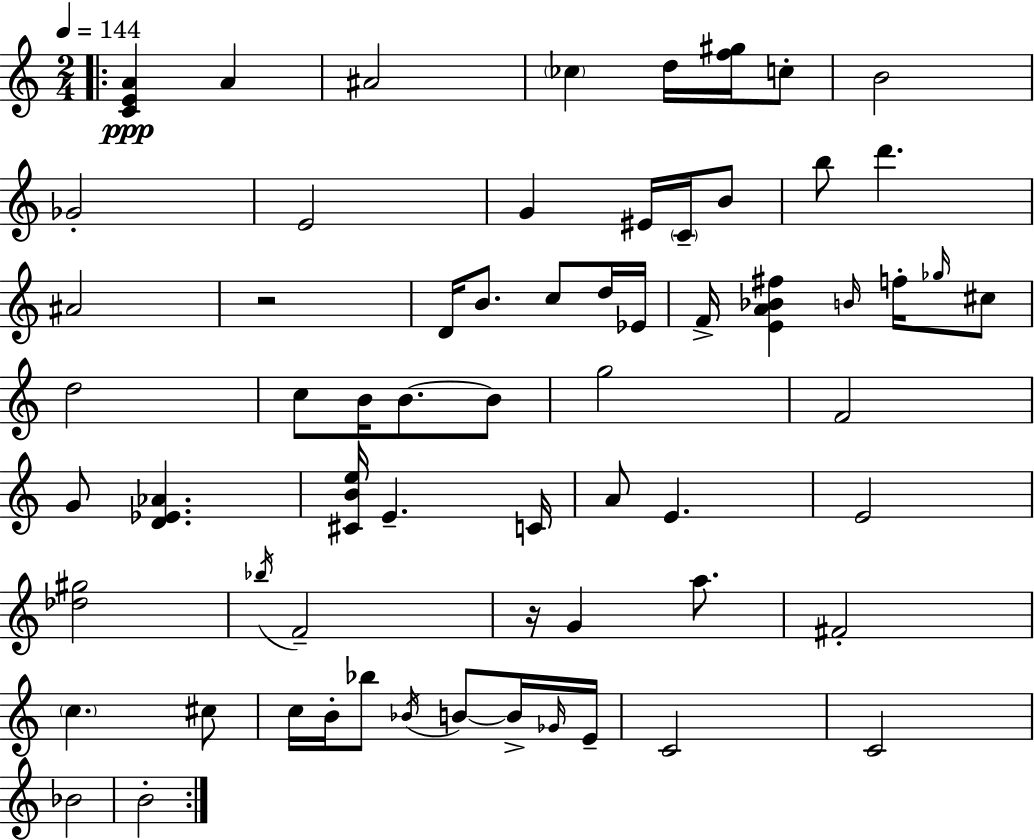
[C4,E4,A4]/q A4/q A#4/h Cb5/q D5/s [F5,G#5]/s C5/e B4/h Gb4/h E4/h G4/q E#4/s C4/s B4/e B5/e D6/q. A#4/h R/h D4/s B4/e. C5/e D5/s Eb4/s F4/s [E4,A4,Bb4,F#5]/q {B4/s} F5/s {Gb5/s} C#5/e D5/h C5/e B4/s B4/e. B4/e G5/h F4/h G4/e [D4,Eb4,Ab4]/q. [C#4,B4,E5]/s E4/q. C4/s A4/e E4/q. E4/h [Db5,G#5]/h {Bb5/s} F4/h R/s G4/q A5/e. F#4/h C5/q. C#5/e C5/s B4/s Bb5/e {Bb4/s} B4/e B4/s {Gb4/s} E4/s C4/h C4/h Bb4/h B4/h